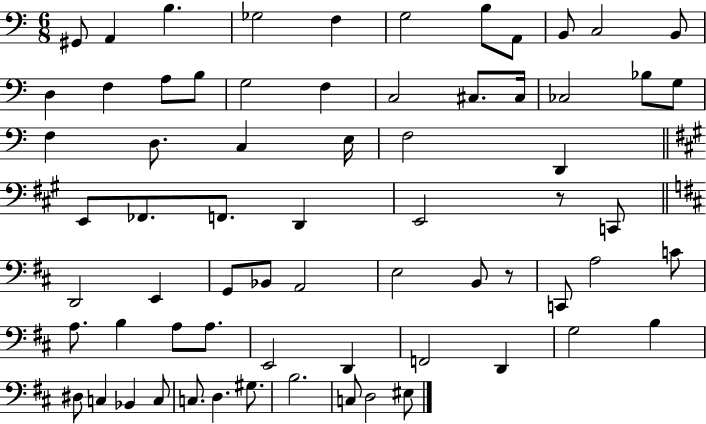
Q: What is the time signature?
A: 6/8